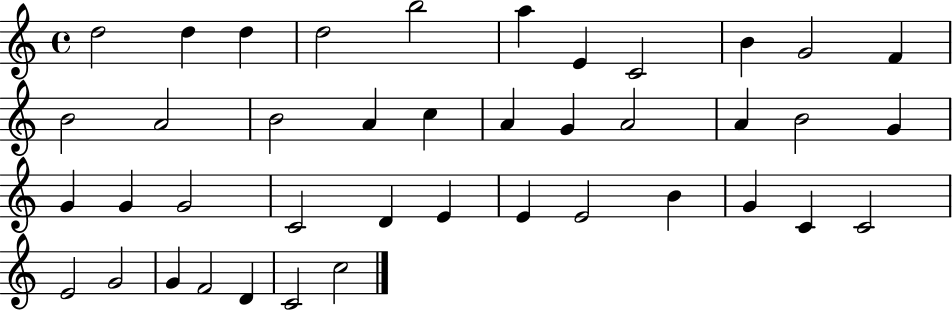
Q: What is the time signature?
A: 4/4